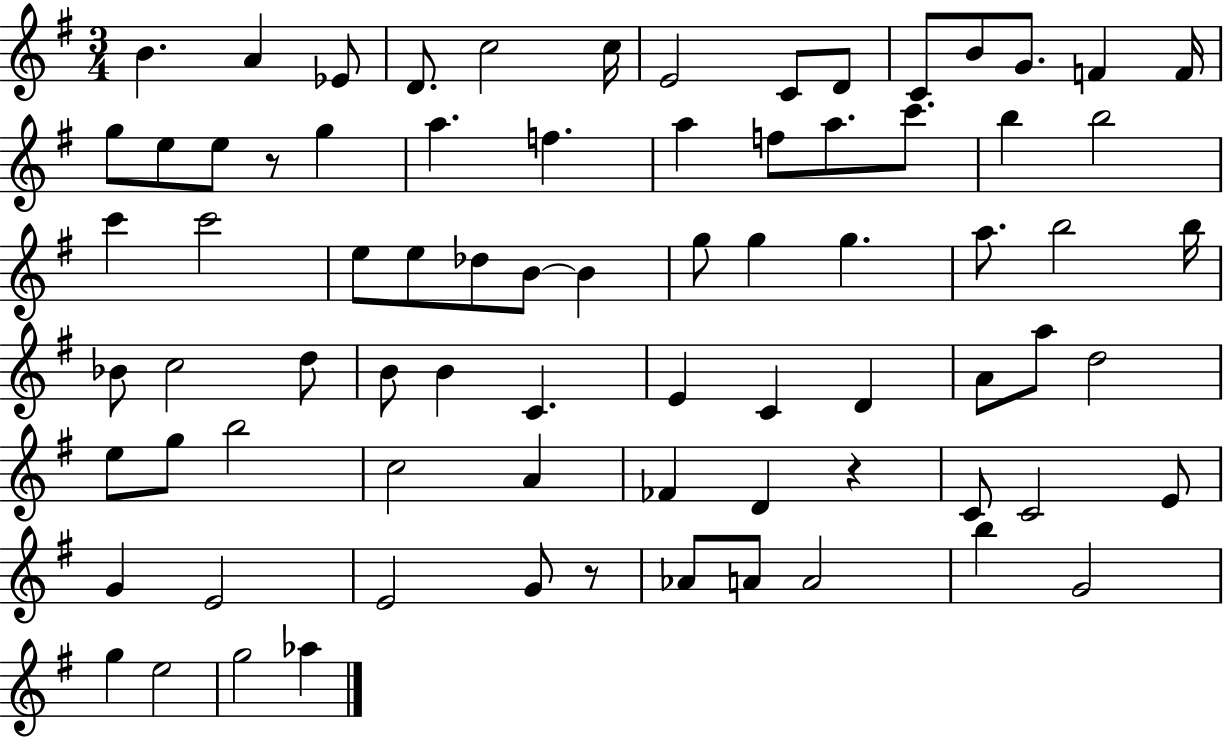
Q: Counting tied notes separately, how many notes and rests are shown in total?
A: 77